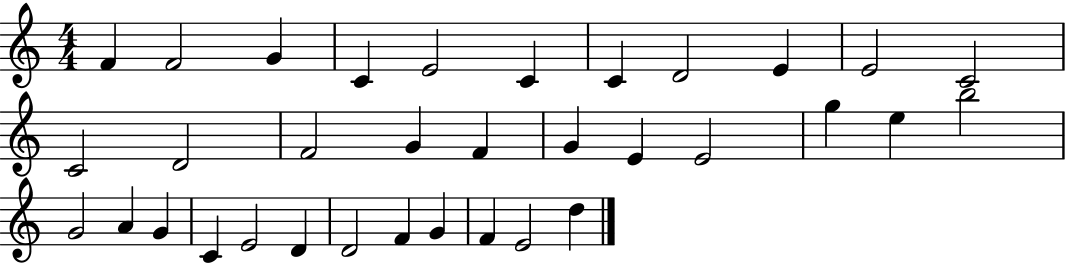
F4/q F4/h G4/q C4/q E4/h C4/q C4/q D4/h E4/q E4/h C4/h C4/h D4/h F4/h G4/q F4/q G4/q E4/q E4/h G5/q E5/q B5/h G4/h A4/q G4/q C4/q E4/h D4/q D4/h F4/q G4/q F4/q E4/h D5/q